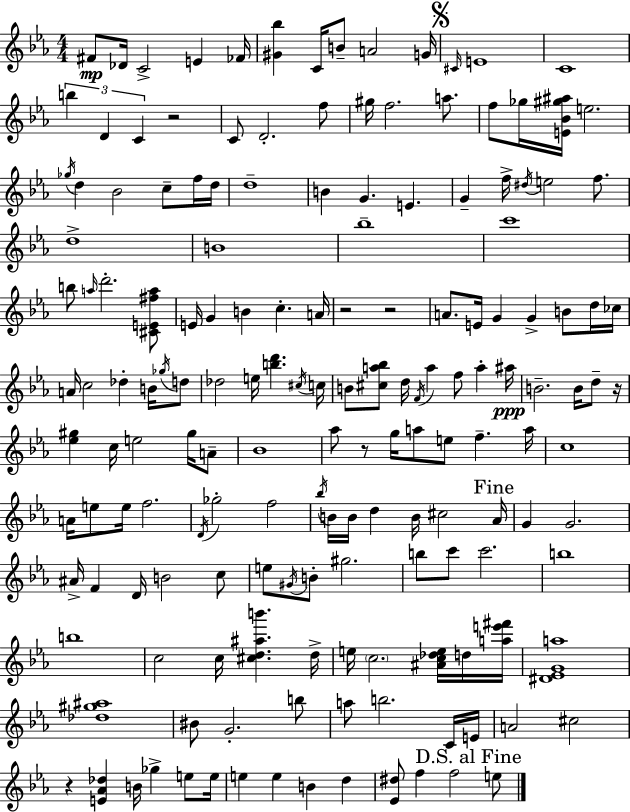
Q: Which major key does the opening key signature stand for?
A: Eb major